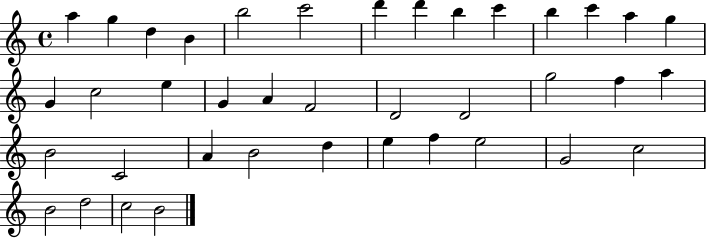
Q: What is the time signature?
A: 4/4